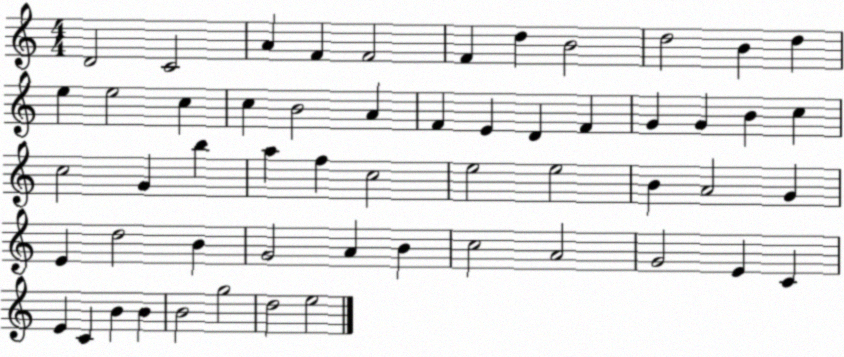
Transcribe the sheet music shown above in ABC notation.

X:1
T:
M:4/4
L:1/8
K:C
D4 C4 | A2 F2 F4 | F2 d2 B4 | d4 B2 d2 |
e2 e4 c2 | c2 B4 A2 | F2 E2 D2 F2 | G2 G2 B2 c2 |
c4 G2 b2 | a2 f2 c4 | e4 e4 | B2 A4 G2 |
E2 d4 B2 | G4 A2 B2 | c4 A4 | G4 E2 C2 |
E2 C2 B2 B2 | B4 g4 | d4 e4 |]